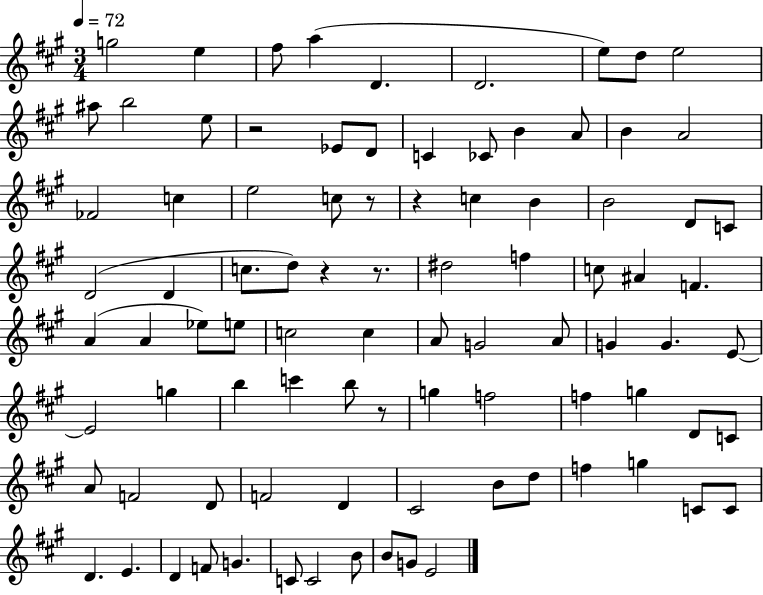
{
  \clef treble
  \numericTimeSignature
  \time 3/4
  \key a \major
  \tempo 4 = 72
  g''2 e''4 | fis''8 a''4( d'4. | d'2. | e''8) d''8 e''2 | \break ais''8 b''2 e''8 | r2 ees'8 d'8 | c'4 ces'8 b'4 a'8 | b'4 a'2 | \break fes'2 c''4 | e''2 c''8 r8 | r4 c''4 b'4 | b'2 d'8 c'8 | \break d'2( d'4 | c''8. d''8) r4 r8. | dis''2 f''4 | c''8 ais'4 f'4. | \break a'4( a'4 ees''8) e''8 | c''2 c''4 | a'8 g'2 a'8 | g'4 g'4. e'8~ | \break e'2 g''4 | b''4 c'''4 b''8 r8 | g''4 f''2 | f''4 g''4 d'8 c'8 | \break a'8 f'2 d'8 | f'2 d'4 | cis'2 b'8 d''8 | f''4 g''4 c'8 c'8 | \break d'4. e'4. | d'4 f'8 g'4. | c'8 c'2 b'8 | b'8 g'8 e'2 | \break \bar "|."
}